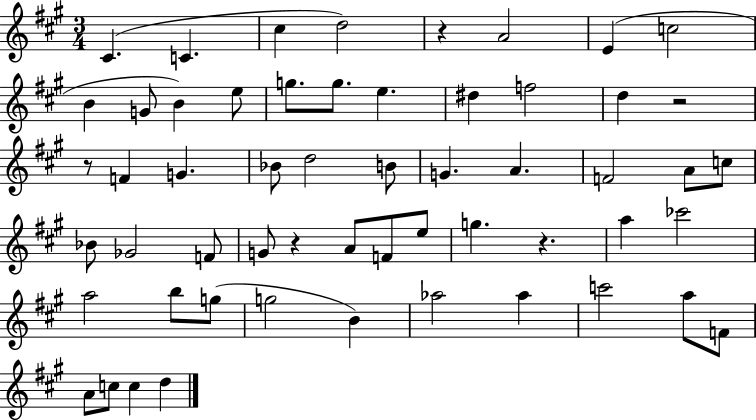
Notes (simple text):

C#4/q. C4/q. C#5/q D5/h R/q A4/h E4/q C5/h B4/q G4/e B4/q E5/e G5/e. G5/e. E5/q. D#5/q F5/h D5/q R/h R/e F4/q G4/q. Bb4/e D5/h B4/e G4/q. A4/q. F4/h A4/e C5/e Bb4/e Gb4/h F4/e G4/e R/q A4/e F4/e E5/e G5/q. R/q. A5/q Cb6/h A5/h B5/e G5/e G5/h B4/q Ab5/h Ab5/q C6/h A5/e F4/e A4/e C5/e C5/q D5/q